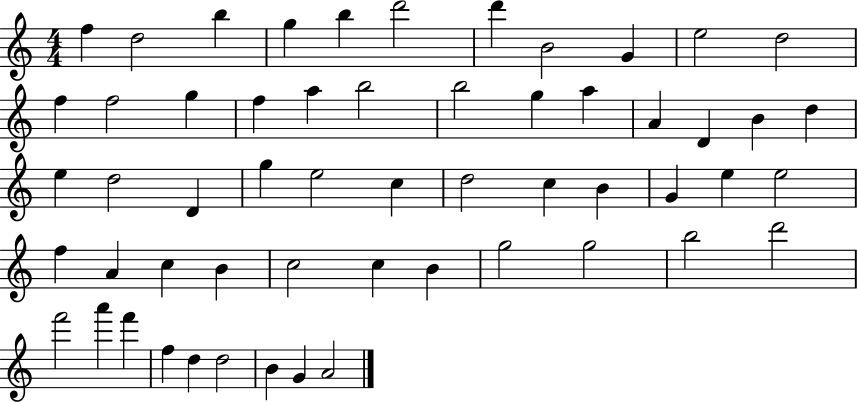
{
  \clef treble
  \numericTimeSignature
  \time 4/4
  \key c \major
  f''4 d''2 b''4 | g''4 b''4 d'''2 | d'''4 b'2 g'4 | e''2 d''2 | \break f''4 f''2 g''4 | f''4 a''4 b''2 | b''2 g''4 a''4 | a'4 d'4 b'4 d''4 | \break e''4 d''2 d'4 | g''4 e''2 c''4 | d''2 c''4 b'4 | g'4 e''4 e''2 | \break f''4 a'4 c''4 b'4 | c''2 c''4 b'4 | g''2 g''2 | b''2 d'''2 | \break f'''2 a'''4 f'''4 | f''4 d''4 d''2 | b'4 g'4 a'2 | \bar "|."
}